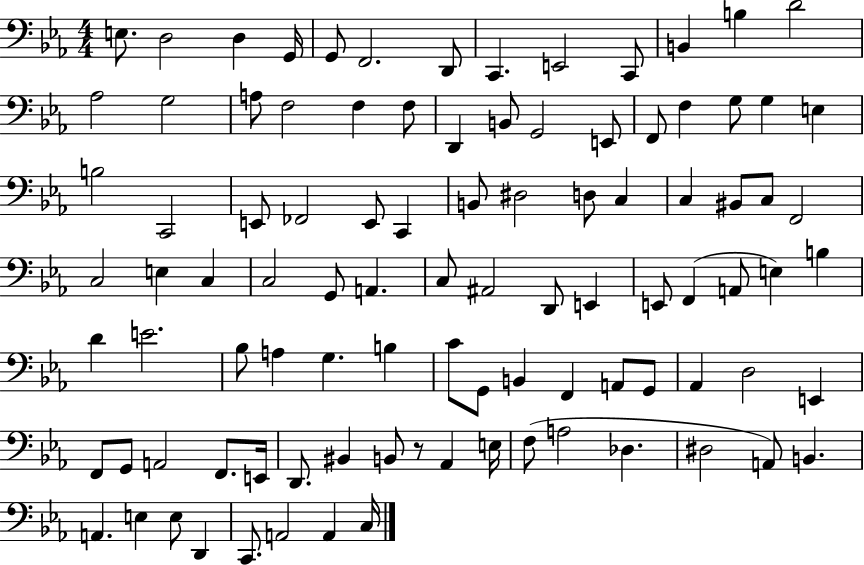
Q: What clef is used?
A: bass